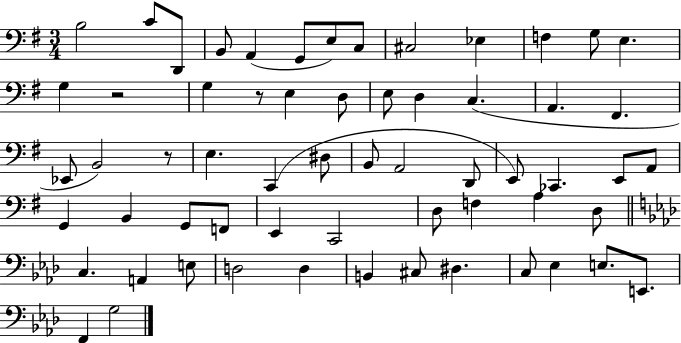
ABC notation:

X:1
T:
M:3/4
L:1/8
K:G clef=bass
B,4 C D,, | B,, (A,,2 G,, E,) C, | ^C,4 _E,2 | =F,2 G, E,3 |
G,2 z4 | G,2 z E,2 D, | E, D,2 (C,3 | A,,3 F,,3 |
_E,, B,,4) z | E,3 (C,,2 ^D, | B,, A,,4 D,, | E,,) _C,,3 E,, A,, |
G,,2 B,,2 G,, =F,, | E,,2 C,,4 | D, =F,2 A,2 D, ||
K:Ab clef=bass
C,3 =A,,2 =E, | =D,4 =D,2 | =B,,2 ^C, ^D,3 | C, E,2 =E,3/2 =E,,3/2 |
F,,2 G,4 |]